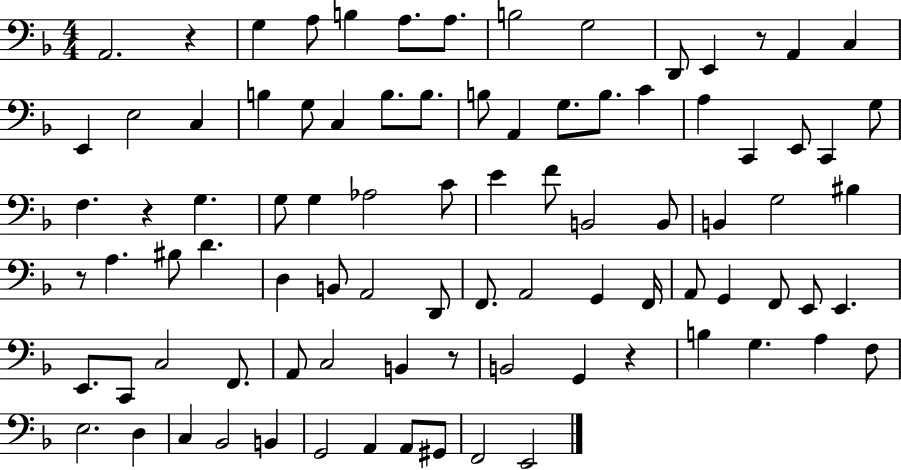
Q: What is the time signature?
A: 4/4